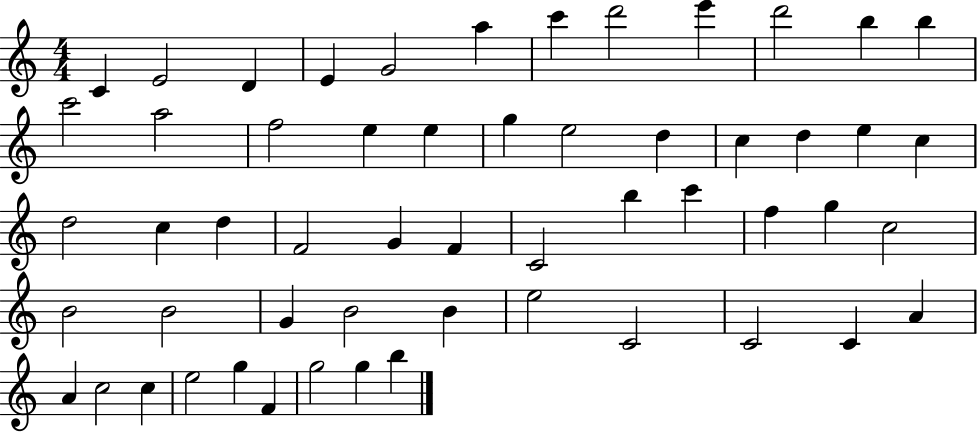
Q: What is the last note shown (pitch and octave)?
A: B5